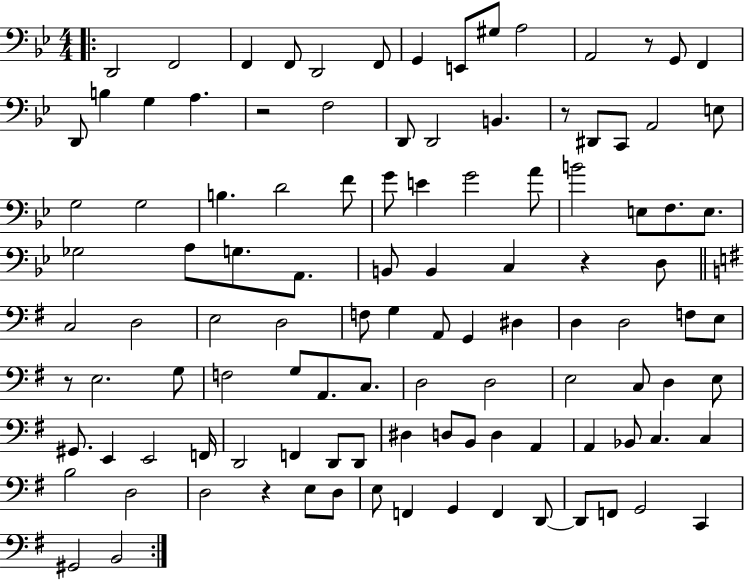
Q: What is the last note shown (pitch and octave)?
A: B2